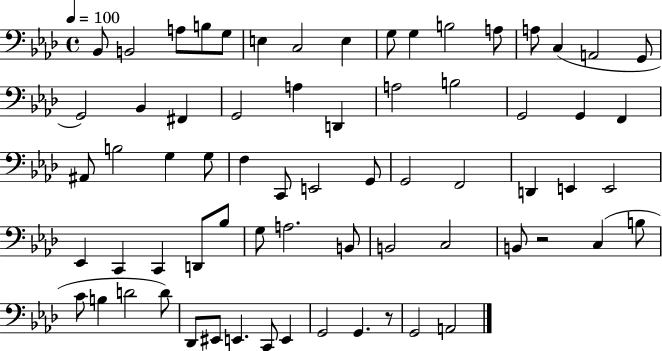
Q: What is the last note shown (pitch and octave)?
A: A2